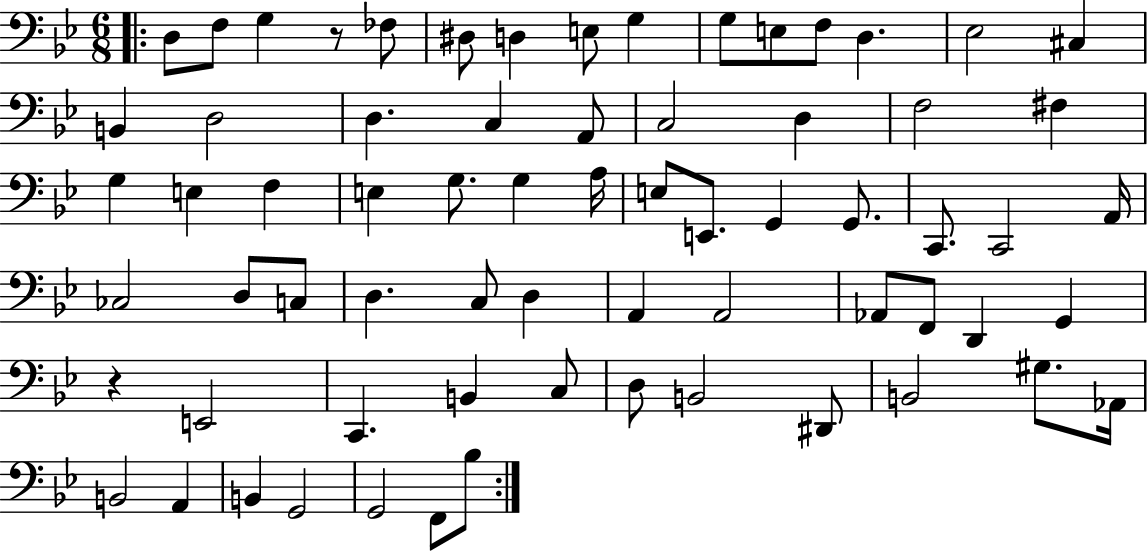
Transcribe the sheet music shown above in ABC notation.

X:1
T:
M:6/8
L:1/8
K:Bb clef=bass
|: D, F, G,2 z _F, | ^D, =D,2 =E, G,2 | G, =E, F, D,3 | E,4 ^C,2 |
=B,,2 D,4 | D,3 C,2 A,, | C,4 D,2 | F,4 ^F,2 |
G,2 =E,2 F,2 | =E,2 G,3/2 G,2 A,/2 | =E, =E,,3/2 G,,2 G,,3/2 | C,,3/2 C,,4 A,,/2 |
_C,4 D, =C, | D,3 C, D,2 | A,,2 A,,4 | _A,, F,, D,,2 G,,2 |
z2 =E,,4 | C,,3 =B,,2 C, | D, =B,,4 ^D,, | =B,,4 ^G,3/2 _A,,/2 |
=B,,4 A,,2 | =B,,2 G,,4 | G,,4 F,, B, :|